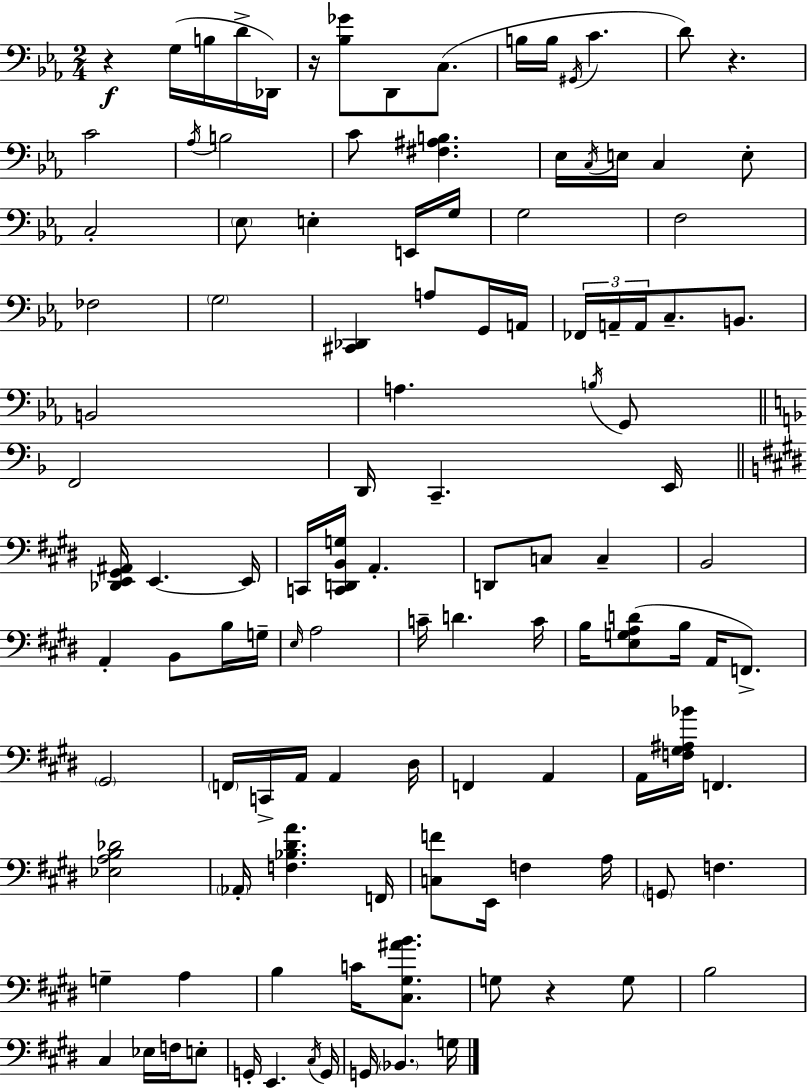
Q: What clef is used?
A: bass